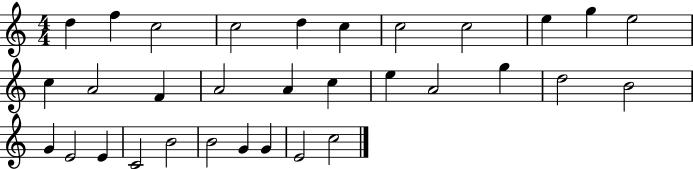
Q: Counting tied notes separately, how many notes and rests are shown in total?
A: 32